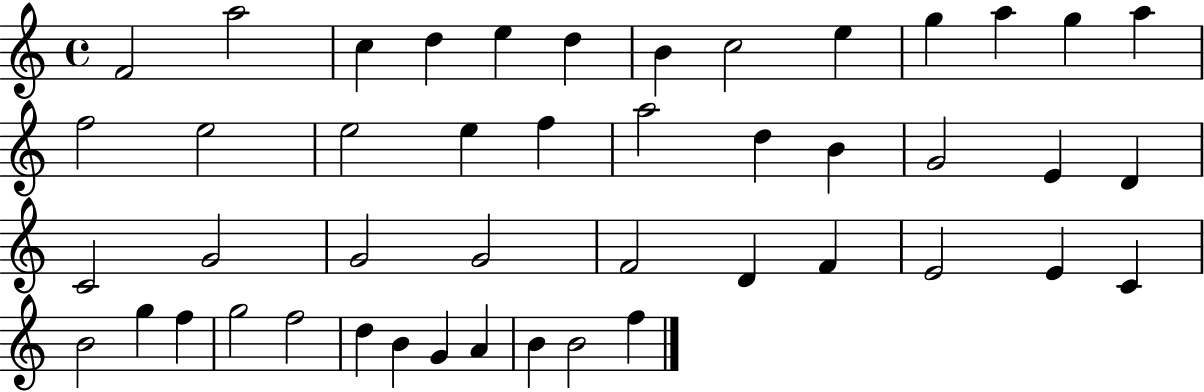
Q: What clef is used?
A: treble